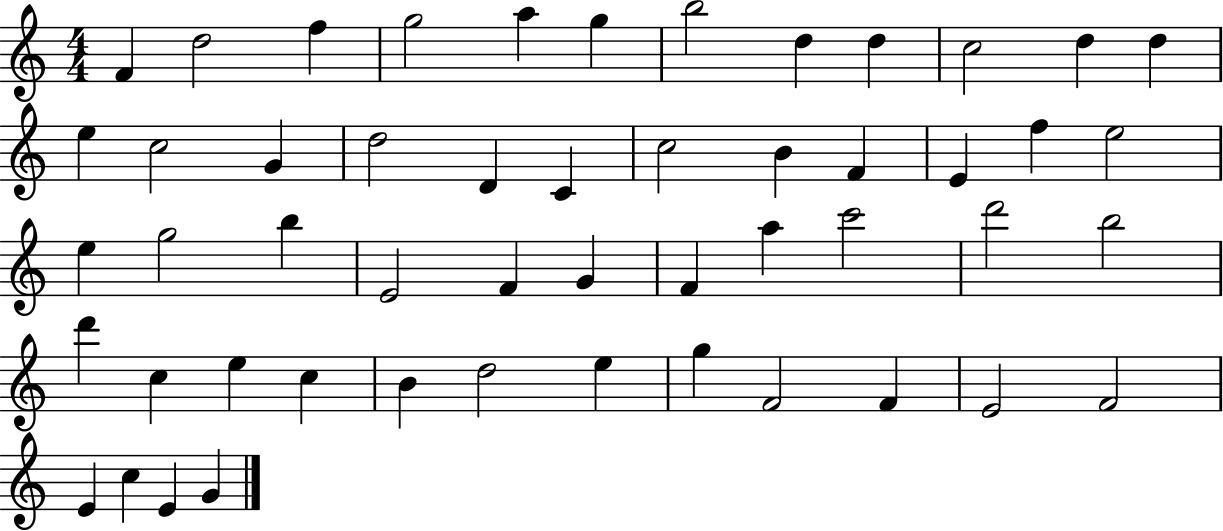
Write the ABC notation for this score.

X:1
T:
M:4/4
L:1/8
K:C
F2 d4 f2 | g4 a2 g2 | b4 d2 d2 | c4 d2 d2 |
e2 c4 G2 | d4 D2 C2 | c4 B2 F2 | E2 f2 e4 |
e2 g4 b2 | E4 F2 G2 | F2 a2 c'4 | d'4 b4 |
d'2 c2 e2 c2 | B2 d4 e2 | g2 F4 F2 | E4 F4 |
E2 c2 E2 G2 |]